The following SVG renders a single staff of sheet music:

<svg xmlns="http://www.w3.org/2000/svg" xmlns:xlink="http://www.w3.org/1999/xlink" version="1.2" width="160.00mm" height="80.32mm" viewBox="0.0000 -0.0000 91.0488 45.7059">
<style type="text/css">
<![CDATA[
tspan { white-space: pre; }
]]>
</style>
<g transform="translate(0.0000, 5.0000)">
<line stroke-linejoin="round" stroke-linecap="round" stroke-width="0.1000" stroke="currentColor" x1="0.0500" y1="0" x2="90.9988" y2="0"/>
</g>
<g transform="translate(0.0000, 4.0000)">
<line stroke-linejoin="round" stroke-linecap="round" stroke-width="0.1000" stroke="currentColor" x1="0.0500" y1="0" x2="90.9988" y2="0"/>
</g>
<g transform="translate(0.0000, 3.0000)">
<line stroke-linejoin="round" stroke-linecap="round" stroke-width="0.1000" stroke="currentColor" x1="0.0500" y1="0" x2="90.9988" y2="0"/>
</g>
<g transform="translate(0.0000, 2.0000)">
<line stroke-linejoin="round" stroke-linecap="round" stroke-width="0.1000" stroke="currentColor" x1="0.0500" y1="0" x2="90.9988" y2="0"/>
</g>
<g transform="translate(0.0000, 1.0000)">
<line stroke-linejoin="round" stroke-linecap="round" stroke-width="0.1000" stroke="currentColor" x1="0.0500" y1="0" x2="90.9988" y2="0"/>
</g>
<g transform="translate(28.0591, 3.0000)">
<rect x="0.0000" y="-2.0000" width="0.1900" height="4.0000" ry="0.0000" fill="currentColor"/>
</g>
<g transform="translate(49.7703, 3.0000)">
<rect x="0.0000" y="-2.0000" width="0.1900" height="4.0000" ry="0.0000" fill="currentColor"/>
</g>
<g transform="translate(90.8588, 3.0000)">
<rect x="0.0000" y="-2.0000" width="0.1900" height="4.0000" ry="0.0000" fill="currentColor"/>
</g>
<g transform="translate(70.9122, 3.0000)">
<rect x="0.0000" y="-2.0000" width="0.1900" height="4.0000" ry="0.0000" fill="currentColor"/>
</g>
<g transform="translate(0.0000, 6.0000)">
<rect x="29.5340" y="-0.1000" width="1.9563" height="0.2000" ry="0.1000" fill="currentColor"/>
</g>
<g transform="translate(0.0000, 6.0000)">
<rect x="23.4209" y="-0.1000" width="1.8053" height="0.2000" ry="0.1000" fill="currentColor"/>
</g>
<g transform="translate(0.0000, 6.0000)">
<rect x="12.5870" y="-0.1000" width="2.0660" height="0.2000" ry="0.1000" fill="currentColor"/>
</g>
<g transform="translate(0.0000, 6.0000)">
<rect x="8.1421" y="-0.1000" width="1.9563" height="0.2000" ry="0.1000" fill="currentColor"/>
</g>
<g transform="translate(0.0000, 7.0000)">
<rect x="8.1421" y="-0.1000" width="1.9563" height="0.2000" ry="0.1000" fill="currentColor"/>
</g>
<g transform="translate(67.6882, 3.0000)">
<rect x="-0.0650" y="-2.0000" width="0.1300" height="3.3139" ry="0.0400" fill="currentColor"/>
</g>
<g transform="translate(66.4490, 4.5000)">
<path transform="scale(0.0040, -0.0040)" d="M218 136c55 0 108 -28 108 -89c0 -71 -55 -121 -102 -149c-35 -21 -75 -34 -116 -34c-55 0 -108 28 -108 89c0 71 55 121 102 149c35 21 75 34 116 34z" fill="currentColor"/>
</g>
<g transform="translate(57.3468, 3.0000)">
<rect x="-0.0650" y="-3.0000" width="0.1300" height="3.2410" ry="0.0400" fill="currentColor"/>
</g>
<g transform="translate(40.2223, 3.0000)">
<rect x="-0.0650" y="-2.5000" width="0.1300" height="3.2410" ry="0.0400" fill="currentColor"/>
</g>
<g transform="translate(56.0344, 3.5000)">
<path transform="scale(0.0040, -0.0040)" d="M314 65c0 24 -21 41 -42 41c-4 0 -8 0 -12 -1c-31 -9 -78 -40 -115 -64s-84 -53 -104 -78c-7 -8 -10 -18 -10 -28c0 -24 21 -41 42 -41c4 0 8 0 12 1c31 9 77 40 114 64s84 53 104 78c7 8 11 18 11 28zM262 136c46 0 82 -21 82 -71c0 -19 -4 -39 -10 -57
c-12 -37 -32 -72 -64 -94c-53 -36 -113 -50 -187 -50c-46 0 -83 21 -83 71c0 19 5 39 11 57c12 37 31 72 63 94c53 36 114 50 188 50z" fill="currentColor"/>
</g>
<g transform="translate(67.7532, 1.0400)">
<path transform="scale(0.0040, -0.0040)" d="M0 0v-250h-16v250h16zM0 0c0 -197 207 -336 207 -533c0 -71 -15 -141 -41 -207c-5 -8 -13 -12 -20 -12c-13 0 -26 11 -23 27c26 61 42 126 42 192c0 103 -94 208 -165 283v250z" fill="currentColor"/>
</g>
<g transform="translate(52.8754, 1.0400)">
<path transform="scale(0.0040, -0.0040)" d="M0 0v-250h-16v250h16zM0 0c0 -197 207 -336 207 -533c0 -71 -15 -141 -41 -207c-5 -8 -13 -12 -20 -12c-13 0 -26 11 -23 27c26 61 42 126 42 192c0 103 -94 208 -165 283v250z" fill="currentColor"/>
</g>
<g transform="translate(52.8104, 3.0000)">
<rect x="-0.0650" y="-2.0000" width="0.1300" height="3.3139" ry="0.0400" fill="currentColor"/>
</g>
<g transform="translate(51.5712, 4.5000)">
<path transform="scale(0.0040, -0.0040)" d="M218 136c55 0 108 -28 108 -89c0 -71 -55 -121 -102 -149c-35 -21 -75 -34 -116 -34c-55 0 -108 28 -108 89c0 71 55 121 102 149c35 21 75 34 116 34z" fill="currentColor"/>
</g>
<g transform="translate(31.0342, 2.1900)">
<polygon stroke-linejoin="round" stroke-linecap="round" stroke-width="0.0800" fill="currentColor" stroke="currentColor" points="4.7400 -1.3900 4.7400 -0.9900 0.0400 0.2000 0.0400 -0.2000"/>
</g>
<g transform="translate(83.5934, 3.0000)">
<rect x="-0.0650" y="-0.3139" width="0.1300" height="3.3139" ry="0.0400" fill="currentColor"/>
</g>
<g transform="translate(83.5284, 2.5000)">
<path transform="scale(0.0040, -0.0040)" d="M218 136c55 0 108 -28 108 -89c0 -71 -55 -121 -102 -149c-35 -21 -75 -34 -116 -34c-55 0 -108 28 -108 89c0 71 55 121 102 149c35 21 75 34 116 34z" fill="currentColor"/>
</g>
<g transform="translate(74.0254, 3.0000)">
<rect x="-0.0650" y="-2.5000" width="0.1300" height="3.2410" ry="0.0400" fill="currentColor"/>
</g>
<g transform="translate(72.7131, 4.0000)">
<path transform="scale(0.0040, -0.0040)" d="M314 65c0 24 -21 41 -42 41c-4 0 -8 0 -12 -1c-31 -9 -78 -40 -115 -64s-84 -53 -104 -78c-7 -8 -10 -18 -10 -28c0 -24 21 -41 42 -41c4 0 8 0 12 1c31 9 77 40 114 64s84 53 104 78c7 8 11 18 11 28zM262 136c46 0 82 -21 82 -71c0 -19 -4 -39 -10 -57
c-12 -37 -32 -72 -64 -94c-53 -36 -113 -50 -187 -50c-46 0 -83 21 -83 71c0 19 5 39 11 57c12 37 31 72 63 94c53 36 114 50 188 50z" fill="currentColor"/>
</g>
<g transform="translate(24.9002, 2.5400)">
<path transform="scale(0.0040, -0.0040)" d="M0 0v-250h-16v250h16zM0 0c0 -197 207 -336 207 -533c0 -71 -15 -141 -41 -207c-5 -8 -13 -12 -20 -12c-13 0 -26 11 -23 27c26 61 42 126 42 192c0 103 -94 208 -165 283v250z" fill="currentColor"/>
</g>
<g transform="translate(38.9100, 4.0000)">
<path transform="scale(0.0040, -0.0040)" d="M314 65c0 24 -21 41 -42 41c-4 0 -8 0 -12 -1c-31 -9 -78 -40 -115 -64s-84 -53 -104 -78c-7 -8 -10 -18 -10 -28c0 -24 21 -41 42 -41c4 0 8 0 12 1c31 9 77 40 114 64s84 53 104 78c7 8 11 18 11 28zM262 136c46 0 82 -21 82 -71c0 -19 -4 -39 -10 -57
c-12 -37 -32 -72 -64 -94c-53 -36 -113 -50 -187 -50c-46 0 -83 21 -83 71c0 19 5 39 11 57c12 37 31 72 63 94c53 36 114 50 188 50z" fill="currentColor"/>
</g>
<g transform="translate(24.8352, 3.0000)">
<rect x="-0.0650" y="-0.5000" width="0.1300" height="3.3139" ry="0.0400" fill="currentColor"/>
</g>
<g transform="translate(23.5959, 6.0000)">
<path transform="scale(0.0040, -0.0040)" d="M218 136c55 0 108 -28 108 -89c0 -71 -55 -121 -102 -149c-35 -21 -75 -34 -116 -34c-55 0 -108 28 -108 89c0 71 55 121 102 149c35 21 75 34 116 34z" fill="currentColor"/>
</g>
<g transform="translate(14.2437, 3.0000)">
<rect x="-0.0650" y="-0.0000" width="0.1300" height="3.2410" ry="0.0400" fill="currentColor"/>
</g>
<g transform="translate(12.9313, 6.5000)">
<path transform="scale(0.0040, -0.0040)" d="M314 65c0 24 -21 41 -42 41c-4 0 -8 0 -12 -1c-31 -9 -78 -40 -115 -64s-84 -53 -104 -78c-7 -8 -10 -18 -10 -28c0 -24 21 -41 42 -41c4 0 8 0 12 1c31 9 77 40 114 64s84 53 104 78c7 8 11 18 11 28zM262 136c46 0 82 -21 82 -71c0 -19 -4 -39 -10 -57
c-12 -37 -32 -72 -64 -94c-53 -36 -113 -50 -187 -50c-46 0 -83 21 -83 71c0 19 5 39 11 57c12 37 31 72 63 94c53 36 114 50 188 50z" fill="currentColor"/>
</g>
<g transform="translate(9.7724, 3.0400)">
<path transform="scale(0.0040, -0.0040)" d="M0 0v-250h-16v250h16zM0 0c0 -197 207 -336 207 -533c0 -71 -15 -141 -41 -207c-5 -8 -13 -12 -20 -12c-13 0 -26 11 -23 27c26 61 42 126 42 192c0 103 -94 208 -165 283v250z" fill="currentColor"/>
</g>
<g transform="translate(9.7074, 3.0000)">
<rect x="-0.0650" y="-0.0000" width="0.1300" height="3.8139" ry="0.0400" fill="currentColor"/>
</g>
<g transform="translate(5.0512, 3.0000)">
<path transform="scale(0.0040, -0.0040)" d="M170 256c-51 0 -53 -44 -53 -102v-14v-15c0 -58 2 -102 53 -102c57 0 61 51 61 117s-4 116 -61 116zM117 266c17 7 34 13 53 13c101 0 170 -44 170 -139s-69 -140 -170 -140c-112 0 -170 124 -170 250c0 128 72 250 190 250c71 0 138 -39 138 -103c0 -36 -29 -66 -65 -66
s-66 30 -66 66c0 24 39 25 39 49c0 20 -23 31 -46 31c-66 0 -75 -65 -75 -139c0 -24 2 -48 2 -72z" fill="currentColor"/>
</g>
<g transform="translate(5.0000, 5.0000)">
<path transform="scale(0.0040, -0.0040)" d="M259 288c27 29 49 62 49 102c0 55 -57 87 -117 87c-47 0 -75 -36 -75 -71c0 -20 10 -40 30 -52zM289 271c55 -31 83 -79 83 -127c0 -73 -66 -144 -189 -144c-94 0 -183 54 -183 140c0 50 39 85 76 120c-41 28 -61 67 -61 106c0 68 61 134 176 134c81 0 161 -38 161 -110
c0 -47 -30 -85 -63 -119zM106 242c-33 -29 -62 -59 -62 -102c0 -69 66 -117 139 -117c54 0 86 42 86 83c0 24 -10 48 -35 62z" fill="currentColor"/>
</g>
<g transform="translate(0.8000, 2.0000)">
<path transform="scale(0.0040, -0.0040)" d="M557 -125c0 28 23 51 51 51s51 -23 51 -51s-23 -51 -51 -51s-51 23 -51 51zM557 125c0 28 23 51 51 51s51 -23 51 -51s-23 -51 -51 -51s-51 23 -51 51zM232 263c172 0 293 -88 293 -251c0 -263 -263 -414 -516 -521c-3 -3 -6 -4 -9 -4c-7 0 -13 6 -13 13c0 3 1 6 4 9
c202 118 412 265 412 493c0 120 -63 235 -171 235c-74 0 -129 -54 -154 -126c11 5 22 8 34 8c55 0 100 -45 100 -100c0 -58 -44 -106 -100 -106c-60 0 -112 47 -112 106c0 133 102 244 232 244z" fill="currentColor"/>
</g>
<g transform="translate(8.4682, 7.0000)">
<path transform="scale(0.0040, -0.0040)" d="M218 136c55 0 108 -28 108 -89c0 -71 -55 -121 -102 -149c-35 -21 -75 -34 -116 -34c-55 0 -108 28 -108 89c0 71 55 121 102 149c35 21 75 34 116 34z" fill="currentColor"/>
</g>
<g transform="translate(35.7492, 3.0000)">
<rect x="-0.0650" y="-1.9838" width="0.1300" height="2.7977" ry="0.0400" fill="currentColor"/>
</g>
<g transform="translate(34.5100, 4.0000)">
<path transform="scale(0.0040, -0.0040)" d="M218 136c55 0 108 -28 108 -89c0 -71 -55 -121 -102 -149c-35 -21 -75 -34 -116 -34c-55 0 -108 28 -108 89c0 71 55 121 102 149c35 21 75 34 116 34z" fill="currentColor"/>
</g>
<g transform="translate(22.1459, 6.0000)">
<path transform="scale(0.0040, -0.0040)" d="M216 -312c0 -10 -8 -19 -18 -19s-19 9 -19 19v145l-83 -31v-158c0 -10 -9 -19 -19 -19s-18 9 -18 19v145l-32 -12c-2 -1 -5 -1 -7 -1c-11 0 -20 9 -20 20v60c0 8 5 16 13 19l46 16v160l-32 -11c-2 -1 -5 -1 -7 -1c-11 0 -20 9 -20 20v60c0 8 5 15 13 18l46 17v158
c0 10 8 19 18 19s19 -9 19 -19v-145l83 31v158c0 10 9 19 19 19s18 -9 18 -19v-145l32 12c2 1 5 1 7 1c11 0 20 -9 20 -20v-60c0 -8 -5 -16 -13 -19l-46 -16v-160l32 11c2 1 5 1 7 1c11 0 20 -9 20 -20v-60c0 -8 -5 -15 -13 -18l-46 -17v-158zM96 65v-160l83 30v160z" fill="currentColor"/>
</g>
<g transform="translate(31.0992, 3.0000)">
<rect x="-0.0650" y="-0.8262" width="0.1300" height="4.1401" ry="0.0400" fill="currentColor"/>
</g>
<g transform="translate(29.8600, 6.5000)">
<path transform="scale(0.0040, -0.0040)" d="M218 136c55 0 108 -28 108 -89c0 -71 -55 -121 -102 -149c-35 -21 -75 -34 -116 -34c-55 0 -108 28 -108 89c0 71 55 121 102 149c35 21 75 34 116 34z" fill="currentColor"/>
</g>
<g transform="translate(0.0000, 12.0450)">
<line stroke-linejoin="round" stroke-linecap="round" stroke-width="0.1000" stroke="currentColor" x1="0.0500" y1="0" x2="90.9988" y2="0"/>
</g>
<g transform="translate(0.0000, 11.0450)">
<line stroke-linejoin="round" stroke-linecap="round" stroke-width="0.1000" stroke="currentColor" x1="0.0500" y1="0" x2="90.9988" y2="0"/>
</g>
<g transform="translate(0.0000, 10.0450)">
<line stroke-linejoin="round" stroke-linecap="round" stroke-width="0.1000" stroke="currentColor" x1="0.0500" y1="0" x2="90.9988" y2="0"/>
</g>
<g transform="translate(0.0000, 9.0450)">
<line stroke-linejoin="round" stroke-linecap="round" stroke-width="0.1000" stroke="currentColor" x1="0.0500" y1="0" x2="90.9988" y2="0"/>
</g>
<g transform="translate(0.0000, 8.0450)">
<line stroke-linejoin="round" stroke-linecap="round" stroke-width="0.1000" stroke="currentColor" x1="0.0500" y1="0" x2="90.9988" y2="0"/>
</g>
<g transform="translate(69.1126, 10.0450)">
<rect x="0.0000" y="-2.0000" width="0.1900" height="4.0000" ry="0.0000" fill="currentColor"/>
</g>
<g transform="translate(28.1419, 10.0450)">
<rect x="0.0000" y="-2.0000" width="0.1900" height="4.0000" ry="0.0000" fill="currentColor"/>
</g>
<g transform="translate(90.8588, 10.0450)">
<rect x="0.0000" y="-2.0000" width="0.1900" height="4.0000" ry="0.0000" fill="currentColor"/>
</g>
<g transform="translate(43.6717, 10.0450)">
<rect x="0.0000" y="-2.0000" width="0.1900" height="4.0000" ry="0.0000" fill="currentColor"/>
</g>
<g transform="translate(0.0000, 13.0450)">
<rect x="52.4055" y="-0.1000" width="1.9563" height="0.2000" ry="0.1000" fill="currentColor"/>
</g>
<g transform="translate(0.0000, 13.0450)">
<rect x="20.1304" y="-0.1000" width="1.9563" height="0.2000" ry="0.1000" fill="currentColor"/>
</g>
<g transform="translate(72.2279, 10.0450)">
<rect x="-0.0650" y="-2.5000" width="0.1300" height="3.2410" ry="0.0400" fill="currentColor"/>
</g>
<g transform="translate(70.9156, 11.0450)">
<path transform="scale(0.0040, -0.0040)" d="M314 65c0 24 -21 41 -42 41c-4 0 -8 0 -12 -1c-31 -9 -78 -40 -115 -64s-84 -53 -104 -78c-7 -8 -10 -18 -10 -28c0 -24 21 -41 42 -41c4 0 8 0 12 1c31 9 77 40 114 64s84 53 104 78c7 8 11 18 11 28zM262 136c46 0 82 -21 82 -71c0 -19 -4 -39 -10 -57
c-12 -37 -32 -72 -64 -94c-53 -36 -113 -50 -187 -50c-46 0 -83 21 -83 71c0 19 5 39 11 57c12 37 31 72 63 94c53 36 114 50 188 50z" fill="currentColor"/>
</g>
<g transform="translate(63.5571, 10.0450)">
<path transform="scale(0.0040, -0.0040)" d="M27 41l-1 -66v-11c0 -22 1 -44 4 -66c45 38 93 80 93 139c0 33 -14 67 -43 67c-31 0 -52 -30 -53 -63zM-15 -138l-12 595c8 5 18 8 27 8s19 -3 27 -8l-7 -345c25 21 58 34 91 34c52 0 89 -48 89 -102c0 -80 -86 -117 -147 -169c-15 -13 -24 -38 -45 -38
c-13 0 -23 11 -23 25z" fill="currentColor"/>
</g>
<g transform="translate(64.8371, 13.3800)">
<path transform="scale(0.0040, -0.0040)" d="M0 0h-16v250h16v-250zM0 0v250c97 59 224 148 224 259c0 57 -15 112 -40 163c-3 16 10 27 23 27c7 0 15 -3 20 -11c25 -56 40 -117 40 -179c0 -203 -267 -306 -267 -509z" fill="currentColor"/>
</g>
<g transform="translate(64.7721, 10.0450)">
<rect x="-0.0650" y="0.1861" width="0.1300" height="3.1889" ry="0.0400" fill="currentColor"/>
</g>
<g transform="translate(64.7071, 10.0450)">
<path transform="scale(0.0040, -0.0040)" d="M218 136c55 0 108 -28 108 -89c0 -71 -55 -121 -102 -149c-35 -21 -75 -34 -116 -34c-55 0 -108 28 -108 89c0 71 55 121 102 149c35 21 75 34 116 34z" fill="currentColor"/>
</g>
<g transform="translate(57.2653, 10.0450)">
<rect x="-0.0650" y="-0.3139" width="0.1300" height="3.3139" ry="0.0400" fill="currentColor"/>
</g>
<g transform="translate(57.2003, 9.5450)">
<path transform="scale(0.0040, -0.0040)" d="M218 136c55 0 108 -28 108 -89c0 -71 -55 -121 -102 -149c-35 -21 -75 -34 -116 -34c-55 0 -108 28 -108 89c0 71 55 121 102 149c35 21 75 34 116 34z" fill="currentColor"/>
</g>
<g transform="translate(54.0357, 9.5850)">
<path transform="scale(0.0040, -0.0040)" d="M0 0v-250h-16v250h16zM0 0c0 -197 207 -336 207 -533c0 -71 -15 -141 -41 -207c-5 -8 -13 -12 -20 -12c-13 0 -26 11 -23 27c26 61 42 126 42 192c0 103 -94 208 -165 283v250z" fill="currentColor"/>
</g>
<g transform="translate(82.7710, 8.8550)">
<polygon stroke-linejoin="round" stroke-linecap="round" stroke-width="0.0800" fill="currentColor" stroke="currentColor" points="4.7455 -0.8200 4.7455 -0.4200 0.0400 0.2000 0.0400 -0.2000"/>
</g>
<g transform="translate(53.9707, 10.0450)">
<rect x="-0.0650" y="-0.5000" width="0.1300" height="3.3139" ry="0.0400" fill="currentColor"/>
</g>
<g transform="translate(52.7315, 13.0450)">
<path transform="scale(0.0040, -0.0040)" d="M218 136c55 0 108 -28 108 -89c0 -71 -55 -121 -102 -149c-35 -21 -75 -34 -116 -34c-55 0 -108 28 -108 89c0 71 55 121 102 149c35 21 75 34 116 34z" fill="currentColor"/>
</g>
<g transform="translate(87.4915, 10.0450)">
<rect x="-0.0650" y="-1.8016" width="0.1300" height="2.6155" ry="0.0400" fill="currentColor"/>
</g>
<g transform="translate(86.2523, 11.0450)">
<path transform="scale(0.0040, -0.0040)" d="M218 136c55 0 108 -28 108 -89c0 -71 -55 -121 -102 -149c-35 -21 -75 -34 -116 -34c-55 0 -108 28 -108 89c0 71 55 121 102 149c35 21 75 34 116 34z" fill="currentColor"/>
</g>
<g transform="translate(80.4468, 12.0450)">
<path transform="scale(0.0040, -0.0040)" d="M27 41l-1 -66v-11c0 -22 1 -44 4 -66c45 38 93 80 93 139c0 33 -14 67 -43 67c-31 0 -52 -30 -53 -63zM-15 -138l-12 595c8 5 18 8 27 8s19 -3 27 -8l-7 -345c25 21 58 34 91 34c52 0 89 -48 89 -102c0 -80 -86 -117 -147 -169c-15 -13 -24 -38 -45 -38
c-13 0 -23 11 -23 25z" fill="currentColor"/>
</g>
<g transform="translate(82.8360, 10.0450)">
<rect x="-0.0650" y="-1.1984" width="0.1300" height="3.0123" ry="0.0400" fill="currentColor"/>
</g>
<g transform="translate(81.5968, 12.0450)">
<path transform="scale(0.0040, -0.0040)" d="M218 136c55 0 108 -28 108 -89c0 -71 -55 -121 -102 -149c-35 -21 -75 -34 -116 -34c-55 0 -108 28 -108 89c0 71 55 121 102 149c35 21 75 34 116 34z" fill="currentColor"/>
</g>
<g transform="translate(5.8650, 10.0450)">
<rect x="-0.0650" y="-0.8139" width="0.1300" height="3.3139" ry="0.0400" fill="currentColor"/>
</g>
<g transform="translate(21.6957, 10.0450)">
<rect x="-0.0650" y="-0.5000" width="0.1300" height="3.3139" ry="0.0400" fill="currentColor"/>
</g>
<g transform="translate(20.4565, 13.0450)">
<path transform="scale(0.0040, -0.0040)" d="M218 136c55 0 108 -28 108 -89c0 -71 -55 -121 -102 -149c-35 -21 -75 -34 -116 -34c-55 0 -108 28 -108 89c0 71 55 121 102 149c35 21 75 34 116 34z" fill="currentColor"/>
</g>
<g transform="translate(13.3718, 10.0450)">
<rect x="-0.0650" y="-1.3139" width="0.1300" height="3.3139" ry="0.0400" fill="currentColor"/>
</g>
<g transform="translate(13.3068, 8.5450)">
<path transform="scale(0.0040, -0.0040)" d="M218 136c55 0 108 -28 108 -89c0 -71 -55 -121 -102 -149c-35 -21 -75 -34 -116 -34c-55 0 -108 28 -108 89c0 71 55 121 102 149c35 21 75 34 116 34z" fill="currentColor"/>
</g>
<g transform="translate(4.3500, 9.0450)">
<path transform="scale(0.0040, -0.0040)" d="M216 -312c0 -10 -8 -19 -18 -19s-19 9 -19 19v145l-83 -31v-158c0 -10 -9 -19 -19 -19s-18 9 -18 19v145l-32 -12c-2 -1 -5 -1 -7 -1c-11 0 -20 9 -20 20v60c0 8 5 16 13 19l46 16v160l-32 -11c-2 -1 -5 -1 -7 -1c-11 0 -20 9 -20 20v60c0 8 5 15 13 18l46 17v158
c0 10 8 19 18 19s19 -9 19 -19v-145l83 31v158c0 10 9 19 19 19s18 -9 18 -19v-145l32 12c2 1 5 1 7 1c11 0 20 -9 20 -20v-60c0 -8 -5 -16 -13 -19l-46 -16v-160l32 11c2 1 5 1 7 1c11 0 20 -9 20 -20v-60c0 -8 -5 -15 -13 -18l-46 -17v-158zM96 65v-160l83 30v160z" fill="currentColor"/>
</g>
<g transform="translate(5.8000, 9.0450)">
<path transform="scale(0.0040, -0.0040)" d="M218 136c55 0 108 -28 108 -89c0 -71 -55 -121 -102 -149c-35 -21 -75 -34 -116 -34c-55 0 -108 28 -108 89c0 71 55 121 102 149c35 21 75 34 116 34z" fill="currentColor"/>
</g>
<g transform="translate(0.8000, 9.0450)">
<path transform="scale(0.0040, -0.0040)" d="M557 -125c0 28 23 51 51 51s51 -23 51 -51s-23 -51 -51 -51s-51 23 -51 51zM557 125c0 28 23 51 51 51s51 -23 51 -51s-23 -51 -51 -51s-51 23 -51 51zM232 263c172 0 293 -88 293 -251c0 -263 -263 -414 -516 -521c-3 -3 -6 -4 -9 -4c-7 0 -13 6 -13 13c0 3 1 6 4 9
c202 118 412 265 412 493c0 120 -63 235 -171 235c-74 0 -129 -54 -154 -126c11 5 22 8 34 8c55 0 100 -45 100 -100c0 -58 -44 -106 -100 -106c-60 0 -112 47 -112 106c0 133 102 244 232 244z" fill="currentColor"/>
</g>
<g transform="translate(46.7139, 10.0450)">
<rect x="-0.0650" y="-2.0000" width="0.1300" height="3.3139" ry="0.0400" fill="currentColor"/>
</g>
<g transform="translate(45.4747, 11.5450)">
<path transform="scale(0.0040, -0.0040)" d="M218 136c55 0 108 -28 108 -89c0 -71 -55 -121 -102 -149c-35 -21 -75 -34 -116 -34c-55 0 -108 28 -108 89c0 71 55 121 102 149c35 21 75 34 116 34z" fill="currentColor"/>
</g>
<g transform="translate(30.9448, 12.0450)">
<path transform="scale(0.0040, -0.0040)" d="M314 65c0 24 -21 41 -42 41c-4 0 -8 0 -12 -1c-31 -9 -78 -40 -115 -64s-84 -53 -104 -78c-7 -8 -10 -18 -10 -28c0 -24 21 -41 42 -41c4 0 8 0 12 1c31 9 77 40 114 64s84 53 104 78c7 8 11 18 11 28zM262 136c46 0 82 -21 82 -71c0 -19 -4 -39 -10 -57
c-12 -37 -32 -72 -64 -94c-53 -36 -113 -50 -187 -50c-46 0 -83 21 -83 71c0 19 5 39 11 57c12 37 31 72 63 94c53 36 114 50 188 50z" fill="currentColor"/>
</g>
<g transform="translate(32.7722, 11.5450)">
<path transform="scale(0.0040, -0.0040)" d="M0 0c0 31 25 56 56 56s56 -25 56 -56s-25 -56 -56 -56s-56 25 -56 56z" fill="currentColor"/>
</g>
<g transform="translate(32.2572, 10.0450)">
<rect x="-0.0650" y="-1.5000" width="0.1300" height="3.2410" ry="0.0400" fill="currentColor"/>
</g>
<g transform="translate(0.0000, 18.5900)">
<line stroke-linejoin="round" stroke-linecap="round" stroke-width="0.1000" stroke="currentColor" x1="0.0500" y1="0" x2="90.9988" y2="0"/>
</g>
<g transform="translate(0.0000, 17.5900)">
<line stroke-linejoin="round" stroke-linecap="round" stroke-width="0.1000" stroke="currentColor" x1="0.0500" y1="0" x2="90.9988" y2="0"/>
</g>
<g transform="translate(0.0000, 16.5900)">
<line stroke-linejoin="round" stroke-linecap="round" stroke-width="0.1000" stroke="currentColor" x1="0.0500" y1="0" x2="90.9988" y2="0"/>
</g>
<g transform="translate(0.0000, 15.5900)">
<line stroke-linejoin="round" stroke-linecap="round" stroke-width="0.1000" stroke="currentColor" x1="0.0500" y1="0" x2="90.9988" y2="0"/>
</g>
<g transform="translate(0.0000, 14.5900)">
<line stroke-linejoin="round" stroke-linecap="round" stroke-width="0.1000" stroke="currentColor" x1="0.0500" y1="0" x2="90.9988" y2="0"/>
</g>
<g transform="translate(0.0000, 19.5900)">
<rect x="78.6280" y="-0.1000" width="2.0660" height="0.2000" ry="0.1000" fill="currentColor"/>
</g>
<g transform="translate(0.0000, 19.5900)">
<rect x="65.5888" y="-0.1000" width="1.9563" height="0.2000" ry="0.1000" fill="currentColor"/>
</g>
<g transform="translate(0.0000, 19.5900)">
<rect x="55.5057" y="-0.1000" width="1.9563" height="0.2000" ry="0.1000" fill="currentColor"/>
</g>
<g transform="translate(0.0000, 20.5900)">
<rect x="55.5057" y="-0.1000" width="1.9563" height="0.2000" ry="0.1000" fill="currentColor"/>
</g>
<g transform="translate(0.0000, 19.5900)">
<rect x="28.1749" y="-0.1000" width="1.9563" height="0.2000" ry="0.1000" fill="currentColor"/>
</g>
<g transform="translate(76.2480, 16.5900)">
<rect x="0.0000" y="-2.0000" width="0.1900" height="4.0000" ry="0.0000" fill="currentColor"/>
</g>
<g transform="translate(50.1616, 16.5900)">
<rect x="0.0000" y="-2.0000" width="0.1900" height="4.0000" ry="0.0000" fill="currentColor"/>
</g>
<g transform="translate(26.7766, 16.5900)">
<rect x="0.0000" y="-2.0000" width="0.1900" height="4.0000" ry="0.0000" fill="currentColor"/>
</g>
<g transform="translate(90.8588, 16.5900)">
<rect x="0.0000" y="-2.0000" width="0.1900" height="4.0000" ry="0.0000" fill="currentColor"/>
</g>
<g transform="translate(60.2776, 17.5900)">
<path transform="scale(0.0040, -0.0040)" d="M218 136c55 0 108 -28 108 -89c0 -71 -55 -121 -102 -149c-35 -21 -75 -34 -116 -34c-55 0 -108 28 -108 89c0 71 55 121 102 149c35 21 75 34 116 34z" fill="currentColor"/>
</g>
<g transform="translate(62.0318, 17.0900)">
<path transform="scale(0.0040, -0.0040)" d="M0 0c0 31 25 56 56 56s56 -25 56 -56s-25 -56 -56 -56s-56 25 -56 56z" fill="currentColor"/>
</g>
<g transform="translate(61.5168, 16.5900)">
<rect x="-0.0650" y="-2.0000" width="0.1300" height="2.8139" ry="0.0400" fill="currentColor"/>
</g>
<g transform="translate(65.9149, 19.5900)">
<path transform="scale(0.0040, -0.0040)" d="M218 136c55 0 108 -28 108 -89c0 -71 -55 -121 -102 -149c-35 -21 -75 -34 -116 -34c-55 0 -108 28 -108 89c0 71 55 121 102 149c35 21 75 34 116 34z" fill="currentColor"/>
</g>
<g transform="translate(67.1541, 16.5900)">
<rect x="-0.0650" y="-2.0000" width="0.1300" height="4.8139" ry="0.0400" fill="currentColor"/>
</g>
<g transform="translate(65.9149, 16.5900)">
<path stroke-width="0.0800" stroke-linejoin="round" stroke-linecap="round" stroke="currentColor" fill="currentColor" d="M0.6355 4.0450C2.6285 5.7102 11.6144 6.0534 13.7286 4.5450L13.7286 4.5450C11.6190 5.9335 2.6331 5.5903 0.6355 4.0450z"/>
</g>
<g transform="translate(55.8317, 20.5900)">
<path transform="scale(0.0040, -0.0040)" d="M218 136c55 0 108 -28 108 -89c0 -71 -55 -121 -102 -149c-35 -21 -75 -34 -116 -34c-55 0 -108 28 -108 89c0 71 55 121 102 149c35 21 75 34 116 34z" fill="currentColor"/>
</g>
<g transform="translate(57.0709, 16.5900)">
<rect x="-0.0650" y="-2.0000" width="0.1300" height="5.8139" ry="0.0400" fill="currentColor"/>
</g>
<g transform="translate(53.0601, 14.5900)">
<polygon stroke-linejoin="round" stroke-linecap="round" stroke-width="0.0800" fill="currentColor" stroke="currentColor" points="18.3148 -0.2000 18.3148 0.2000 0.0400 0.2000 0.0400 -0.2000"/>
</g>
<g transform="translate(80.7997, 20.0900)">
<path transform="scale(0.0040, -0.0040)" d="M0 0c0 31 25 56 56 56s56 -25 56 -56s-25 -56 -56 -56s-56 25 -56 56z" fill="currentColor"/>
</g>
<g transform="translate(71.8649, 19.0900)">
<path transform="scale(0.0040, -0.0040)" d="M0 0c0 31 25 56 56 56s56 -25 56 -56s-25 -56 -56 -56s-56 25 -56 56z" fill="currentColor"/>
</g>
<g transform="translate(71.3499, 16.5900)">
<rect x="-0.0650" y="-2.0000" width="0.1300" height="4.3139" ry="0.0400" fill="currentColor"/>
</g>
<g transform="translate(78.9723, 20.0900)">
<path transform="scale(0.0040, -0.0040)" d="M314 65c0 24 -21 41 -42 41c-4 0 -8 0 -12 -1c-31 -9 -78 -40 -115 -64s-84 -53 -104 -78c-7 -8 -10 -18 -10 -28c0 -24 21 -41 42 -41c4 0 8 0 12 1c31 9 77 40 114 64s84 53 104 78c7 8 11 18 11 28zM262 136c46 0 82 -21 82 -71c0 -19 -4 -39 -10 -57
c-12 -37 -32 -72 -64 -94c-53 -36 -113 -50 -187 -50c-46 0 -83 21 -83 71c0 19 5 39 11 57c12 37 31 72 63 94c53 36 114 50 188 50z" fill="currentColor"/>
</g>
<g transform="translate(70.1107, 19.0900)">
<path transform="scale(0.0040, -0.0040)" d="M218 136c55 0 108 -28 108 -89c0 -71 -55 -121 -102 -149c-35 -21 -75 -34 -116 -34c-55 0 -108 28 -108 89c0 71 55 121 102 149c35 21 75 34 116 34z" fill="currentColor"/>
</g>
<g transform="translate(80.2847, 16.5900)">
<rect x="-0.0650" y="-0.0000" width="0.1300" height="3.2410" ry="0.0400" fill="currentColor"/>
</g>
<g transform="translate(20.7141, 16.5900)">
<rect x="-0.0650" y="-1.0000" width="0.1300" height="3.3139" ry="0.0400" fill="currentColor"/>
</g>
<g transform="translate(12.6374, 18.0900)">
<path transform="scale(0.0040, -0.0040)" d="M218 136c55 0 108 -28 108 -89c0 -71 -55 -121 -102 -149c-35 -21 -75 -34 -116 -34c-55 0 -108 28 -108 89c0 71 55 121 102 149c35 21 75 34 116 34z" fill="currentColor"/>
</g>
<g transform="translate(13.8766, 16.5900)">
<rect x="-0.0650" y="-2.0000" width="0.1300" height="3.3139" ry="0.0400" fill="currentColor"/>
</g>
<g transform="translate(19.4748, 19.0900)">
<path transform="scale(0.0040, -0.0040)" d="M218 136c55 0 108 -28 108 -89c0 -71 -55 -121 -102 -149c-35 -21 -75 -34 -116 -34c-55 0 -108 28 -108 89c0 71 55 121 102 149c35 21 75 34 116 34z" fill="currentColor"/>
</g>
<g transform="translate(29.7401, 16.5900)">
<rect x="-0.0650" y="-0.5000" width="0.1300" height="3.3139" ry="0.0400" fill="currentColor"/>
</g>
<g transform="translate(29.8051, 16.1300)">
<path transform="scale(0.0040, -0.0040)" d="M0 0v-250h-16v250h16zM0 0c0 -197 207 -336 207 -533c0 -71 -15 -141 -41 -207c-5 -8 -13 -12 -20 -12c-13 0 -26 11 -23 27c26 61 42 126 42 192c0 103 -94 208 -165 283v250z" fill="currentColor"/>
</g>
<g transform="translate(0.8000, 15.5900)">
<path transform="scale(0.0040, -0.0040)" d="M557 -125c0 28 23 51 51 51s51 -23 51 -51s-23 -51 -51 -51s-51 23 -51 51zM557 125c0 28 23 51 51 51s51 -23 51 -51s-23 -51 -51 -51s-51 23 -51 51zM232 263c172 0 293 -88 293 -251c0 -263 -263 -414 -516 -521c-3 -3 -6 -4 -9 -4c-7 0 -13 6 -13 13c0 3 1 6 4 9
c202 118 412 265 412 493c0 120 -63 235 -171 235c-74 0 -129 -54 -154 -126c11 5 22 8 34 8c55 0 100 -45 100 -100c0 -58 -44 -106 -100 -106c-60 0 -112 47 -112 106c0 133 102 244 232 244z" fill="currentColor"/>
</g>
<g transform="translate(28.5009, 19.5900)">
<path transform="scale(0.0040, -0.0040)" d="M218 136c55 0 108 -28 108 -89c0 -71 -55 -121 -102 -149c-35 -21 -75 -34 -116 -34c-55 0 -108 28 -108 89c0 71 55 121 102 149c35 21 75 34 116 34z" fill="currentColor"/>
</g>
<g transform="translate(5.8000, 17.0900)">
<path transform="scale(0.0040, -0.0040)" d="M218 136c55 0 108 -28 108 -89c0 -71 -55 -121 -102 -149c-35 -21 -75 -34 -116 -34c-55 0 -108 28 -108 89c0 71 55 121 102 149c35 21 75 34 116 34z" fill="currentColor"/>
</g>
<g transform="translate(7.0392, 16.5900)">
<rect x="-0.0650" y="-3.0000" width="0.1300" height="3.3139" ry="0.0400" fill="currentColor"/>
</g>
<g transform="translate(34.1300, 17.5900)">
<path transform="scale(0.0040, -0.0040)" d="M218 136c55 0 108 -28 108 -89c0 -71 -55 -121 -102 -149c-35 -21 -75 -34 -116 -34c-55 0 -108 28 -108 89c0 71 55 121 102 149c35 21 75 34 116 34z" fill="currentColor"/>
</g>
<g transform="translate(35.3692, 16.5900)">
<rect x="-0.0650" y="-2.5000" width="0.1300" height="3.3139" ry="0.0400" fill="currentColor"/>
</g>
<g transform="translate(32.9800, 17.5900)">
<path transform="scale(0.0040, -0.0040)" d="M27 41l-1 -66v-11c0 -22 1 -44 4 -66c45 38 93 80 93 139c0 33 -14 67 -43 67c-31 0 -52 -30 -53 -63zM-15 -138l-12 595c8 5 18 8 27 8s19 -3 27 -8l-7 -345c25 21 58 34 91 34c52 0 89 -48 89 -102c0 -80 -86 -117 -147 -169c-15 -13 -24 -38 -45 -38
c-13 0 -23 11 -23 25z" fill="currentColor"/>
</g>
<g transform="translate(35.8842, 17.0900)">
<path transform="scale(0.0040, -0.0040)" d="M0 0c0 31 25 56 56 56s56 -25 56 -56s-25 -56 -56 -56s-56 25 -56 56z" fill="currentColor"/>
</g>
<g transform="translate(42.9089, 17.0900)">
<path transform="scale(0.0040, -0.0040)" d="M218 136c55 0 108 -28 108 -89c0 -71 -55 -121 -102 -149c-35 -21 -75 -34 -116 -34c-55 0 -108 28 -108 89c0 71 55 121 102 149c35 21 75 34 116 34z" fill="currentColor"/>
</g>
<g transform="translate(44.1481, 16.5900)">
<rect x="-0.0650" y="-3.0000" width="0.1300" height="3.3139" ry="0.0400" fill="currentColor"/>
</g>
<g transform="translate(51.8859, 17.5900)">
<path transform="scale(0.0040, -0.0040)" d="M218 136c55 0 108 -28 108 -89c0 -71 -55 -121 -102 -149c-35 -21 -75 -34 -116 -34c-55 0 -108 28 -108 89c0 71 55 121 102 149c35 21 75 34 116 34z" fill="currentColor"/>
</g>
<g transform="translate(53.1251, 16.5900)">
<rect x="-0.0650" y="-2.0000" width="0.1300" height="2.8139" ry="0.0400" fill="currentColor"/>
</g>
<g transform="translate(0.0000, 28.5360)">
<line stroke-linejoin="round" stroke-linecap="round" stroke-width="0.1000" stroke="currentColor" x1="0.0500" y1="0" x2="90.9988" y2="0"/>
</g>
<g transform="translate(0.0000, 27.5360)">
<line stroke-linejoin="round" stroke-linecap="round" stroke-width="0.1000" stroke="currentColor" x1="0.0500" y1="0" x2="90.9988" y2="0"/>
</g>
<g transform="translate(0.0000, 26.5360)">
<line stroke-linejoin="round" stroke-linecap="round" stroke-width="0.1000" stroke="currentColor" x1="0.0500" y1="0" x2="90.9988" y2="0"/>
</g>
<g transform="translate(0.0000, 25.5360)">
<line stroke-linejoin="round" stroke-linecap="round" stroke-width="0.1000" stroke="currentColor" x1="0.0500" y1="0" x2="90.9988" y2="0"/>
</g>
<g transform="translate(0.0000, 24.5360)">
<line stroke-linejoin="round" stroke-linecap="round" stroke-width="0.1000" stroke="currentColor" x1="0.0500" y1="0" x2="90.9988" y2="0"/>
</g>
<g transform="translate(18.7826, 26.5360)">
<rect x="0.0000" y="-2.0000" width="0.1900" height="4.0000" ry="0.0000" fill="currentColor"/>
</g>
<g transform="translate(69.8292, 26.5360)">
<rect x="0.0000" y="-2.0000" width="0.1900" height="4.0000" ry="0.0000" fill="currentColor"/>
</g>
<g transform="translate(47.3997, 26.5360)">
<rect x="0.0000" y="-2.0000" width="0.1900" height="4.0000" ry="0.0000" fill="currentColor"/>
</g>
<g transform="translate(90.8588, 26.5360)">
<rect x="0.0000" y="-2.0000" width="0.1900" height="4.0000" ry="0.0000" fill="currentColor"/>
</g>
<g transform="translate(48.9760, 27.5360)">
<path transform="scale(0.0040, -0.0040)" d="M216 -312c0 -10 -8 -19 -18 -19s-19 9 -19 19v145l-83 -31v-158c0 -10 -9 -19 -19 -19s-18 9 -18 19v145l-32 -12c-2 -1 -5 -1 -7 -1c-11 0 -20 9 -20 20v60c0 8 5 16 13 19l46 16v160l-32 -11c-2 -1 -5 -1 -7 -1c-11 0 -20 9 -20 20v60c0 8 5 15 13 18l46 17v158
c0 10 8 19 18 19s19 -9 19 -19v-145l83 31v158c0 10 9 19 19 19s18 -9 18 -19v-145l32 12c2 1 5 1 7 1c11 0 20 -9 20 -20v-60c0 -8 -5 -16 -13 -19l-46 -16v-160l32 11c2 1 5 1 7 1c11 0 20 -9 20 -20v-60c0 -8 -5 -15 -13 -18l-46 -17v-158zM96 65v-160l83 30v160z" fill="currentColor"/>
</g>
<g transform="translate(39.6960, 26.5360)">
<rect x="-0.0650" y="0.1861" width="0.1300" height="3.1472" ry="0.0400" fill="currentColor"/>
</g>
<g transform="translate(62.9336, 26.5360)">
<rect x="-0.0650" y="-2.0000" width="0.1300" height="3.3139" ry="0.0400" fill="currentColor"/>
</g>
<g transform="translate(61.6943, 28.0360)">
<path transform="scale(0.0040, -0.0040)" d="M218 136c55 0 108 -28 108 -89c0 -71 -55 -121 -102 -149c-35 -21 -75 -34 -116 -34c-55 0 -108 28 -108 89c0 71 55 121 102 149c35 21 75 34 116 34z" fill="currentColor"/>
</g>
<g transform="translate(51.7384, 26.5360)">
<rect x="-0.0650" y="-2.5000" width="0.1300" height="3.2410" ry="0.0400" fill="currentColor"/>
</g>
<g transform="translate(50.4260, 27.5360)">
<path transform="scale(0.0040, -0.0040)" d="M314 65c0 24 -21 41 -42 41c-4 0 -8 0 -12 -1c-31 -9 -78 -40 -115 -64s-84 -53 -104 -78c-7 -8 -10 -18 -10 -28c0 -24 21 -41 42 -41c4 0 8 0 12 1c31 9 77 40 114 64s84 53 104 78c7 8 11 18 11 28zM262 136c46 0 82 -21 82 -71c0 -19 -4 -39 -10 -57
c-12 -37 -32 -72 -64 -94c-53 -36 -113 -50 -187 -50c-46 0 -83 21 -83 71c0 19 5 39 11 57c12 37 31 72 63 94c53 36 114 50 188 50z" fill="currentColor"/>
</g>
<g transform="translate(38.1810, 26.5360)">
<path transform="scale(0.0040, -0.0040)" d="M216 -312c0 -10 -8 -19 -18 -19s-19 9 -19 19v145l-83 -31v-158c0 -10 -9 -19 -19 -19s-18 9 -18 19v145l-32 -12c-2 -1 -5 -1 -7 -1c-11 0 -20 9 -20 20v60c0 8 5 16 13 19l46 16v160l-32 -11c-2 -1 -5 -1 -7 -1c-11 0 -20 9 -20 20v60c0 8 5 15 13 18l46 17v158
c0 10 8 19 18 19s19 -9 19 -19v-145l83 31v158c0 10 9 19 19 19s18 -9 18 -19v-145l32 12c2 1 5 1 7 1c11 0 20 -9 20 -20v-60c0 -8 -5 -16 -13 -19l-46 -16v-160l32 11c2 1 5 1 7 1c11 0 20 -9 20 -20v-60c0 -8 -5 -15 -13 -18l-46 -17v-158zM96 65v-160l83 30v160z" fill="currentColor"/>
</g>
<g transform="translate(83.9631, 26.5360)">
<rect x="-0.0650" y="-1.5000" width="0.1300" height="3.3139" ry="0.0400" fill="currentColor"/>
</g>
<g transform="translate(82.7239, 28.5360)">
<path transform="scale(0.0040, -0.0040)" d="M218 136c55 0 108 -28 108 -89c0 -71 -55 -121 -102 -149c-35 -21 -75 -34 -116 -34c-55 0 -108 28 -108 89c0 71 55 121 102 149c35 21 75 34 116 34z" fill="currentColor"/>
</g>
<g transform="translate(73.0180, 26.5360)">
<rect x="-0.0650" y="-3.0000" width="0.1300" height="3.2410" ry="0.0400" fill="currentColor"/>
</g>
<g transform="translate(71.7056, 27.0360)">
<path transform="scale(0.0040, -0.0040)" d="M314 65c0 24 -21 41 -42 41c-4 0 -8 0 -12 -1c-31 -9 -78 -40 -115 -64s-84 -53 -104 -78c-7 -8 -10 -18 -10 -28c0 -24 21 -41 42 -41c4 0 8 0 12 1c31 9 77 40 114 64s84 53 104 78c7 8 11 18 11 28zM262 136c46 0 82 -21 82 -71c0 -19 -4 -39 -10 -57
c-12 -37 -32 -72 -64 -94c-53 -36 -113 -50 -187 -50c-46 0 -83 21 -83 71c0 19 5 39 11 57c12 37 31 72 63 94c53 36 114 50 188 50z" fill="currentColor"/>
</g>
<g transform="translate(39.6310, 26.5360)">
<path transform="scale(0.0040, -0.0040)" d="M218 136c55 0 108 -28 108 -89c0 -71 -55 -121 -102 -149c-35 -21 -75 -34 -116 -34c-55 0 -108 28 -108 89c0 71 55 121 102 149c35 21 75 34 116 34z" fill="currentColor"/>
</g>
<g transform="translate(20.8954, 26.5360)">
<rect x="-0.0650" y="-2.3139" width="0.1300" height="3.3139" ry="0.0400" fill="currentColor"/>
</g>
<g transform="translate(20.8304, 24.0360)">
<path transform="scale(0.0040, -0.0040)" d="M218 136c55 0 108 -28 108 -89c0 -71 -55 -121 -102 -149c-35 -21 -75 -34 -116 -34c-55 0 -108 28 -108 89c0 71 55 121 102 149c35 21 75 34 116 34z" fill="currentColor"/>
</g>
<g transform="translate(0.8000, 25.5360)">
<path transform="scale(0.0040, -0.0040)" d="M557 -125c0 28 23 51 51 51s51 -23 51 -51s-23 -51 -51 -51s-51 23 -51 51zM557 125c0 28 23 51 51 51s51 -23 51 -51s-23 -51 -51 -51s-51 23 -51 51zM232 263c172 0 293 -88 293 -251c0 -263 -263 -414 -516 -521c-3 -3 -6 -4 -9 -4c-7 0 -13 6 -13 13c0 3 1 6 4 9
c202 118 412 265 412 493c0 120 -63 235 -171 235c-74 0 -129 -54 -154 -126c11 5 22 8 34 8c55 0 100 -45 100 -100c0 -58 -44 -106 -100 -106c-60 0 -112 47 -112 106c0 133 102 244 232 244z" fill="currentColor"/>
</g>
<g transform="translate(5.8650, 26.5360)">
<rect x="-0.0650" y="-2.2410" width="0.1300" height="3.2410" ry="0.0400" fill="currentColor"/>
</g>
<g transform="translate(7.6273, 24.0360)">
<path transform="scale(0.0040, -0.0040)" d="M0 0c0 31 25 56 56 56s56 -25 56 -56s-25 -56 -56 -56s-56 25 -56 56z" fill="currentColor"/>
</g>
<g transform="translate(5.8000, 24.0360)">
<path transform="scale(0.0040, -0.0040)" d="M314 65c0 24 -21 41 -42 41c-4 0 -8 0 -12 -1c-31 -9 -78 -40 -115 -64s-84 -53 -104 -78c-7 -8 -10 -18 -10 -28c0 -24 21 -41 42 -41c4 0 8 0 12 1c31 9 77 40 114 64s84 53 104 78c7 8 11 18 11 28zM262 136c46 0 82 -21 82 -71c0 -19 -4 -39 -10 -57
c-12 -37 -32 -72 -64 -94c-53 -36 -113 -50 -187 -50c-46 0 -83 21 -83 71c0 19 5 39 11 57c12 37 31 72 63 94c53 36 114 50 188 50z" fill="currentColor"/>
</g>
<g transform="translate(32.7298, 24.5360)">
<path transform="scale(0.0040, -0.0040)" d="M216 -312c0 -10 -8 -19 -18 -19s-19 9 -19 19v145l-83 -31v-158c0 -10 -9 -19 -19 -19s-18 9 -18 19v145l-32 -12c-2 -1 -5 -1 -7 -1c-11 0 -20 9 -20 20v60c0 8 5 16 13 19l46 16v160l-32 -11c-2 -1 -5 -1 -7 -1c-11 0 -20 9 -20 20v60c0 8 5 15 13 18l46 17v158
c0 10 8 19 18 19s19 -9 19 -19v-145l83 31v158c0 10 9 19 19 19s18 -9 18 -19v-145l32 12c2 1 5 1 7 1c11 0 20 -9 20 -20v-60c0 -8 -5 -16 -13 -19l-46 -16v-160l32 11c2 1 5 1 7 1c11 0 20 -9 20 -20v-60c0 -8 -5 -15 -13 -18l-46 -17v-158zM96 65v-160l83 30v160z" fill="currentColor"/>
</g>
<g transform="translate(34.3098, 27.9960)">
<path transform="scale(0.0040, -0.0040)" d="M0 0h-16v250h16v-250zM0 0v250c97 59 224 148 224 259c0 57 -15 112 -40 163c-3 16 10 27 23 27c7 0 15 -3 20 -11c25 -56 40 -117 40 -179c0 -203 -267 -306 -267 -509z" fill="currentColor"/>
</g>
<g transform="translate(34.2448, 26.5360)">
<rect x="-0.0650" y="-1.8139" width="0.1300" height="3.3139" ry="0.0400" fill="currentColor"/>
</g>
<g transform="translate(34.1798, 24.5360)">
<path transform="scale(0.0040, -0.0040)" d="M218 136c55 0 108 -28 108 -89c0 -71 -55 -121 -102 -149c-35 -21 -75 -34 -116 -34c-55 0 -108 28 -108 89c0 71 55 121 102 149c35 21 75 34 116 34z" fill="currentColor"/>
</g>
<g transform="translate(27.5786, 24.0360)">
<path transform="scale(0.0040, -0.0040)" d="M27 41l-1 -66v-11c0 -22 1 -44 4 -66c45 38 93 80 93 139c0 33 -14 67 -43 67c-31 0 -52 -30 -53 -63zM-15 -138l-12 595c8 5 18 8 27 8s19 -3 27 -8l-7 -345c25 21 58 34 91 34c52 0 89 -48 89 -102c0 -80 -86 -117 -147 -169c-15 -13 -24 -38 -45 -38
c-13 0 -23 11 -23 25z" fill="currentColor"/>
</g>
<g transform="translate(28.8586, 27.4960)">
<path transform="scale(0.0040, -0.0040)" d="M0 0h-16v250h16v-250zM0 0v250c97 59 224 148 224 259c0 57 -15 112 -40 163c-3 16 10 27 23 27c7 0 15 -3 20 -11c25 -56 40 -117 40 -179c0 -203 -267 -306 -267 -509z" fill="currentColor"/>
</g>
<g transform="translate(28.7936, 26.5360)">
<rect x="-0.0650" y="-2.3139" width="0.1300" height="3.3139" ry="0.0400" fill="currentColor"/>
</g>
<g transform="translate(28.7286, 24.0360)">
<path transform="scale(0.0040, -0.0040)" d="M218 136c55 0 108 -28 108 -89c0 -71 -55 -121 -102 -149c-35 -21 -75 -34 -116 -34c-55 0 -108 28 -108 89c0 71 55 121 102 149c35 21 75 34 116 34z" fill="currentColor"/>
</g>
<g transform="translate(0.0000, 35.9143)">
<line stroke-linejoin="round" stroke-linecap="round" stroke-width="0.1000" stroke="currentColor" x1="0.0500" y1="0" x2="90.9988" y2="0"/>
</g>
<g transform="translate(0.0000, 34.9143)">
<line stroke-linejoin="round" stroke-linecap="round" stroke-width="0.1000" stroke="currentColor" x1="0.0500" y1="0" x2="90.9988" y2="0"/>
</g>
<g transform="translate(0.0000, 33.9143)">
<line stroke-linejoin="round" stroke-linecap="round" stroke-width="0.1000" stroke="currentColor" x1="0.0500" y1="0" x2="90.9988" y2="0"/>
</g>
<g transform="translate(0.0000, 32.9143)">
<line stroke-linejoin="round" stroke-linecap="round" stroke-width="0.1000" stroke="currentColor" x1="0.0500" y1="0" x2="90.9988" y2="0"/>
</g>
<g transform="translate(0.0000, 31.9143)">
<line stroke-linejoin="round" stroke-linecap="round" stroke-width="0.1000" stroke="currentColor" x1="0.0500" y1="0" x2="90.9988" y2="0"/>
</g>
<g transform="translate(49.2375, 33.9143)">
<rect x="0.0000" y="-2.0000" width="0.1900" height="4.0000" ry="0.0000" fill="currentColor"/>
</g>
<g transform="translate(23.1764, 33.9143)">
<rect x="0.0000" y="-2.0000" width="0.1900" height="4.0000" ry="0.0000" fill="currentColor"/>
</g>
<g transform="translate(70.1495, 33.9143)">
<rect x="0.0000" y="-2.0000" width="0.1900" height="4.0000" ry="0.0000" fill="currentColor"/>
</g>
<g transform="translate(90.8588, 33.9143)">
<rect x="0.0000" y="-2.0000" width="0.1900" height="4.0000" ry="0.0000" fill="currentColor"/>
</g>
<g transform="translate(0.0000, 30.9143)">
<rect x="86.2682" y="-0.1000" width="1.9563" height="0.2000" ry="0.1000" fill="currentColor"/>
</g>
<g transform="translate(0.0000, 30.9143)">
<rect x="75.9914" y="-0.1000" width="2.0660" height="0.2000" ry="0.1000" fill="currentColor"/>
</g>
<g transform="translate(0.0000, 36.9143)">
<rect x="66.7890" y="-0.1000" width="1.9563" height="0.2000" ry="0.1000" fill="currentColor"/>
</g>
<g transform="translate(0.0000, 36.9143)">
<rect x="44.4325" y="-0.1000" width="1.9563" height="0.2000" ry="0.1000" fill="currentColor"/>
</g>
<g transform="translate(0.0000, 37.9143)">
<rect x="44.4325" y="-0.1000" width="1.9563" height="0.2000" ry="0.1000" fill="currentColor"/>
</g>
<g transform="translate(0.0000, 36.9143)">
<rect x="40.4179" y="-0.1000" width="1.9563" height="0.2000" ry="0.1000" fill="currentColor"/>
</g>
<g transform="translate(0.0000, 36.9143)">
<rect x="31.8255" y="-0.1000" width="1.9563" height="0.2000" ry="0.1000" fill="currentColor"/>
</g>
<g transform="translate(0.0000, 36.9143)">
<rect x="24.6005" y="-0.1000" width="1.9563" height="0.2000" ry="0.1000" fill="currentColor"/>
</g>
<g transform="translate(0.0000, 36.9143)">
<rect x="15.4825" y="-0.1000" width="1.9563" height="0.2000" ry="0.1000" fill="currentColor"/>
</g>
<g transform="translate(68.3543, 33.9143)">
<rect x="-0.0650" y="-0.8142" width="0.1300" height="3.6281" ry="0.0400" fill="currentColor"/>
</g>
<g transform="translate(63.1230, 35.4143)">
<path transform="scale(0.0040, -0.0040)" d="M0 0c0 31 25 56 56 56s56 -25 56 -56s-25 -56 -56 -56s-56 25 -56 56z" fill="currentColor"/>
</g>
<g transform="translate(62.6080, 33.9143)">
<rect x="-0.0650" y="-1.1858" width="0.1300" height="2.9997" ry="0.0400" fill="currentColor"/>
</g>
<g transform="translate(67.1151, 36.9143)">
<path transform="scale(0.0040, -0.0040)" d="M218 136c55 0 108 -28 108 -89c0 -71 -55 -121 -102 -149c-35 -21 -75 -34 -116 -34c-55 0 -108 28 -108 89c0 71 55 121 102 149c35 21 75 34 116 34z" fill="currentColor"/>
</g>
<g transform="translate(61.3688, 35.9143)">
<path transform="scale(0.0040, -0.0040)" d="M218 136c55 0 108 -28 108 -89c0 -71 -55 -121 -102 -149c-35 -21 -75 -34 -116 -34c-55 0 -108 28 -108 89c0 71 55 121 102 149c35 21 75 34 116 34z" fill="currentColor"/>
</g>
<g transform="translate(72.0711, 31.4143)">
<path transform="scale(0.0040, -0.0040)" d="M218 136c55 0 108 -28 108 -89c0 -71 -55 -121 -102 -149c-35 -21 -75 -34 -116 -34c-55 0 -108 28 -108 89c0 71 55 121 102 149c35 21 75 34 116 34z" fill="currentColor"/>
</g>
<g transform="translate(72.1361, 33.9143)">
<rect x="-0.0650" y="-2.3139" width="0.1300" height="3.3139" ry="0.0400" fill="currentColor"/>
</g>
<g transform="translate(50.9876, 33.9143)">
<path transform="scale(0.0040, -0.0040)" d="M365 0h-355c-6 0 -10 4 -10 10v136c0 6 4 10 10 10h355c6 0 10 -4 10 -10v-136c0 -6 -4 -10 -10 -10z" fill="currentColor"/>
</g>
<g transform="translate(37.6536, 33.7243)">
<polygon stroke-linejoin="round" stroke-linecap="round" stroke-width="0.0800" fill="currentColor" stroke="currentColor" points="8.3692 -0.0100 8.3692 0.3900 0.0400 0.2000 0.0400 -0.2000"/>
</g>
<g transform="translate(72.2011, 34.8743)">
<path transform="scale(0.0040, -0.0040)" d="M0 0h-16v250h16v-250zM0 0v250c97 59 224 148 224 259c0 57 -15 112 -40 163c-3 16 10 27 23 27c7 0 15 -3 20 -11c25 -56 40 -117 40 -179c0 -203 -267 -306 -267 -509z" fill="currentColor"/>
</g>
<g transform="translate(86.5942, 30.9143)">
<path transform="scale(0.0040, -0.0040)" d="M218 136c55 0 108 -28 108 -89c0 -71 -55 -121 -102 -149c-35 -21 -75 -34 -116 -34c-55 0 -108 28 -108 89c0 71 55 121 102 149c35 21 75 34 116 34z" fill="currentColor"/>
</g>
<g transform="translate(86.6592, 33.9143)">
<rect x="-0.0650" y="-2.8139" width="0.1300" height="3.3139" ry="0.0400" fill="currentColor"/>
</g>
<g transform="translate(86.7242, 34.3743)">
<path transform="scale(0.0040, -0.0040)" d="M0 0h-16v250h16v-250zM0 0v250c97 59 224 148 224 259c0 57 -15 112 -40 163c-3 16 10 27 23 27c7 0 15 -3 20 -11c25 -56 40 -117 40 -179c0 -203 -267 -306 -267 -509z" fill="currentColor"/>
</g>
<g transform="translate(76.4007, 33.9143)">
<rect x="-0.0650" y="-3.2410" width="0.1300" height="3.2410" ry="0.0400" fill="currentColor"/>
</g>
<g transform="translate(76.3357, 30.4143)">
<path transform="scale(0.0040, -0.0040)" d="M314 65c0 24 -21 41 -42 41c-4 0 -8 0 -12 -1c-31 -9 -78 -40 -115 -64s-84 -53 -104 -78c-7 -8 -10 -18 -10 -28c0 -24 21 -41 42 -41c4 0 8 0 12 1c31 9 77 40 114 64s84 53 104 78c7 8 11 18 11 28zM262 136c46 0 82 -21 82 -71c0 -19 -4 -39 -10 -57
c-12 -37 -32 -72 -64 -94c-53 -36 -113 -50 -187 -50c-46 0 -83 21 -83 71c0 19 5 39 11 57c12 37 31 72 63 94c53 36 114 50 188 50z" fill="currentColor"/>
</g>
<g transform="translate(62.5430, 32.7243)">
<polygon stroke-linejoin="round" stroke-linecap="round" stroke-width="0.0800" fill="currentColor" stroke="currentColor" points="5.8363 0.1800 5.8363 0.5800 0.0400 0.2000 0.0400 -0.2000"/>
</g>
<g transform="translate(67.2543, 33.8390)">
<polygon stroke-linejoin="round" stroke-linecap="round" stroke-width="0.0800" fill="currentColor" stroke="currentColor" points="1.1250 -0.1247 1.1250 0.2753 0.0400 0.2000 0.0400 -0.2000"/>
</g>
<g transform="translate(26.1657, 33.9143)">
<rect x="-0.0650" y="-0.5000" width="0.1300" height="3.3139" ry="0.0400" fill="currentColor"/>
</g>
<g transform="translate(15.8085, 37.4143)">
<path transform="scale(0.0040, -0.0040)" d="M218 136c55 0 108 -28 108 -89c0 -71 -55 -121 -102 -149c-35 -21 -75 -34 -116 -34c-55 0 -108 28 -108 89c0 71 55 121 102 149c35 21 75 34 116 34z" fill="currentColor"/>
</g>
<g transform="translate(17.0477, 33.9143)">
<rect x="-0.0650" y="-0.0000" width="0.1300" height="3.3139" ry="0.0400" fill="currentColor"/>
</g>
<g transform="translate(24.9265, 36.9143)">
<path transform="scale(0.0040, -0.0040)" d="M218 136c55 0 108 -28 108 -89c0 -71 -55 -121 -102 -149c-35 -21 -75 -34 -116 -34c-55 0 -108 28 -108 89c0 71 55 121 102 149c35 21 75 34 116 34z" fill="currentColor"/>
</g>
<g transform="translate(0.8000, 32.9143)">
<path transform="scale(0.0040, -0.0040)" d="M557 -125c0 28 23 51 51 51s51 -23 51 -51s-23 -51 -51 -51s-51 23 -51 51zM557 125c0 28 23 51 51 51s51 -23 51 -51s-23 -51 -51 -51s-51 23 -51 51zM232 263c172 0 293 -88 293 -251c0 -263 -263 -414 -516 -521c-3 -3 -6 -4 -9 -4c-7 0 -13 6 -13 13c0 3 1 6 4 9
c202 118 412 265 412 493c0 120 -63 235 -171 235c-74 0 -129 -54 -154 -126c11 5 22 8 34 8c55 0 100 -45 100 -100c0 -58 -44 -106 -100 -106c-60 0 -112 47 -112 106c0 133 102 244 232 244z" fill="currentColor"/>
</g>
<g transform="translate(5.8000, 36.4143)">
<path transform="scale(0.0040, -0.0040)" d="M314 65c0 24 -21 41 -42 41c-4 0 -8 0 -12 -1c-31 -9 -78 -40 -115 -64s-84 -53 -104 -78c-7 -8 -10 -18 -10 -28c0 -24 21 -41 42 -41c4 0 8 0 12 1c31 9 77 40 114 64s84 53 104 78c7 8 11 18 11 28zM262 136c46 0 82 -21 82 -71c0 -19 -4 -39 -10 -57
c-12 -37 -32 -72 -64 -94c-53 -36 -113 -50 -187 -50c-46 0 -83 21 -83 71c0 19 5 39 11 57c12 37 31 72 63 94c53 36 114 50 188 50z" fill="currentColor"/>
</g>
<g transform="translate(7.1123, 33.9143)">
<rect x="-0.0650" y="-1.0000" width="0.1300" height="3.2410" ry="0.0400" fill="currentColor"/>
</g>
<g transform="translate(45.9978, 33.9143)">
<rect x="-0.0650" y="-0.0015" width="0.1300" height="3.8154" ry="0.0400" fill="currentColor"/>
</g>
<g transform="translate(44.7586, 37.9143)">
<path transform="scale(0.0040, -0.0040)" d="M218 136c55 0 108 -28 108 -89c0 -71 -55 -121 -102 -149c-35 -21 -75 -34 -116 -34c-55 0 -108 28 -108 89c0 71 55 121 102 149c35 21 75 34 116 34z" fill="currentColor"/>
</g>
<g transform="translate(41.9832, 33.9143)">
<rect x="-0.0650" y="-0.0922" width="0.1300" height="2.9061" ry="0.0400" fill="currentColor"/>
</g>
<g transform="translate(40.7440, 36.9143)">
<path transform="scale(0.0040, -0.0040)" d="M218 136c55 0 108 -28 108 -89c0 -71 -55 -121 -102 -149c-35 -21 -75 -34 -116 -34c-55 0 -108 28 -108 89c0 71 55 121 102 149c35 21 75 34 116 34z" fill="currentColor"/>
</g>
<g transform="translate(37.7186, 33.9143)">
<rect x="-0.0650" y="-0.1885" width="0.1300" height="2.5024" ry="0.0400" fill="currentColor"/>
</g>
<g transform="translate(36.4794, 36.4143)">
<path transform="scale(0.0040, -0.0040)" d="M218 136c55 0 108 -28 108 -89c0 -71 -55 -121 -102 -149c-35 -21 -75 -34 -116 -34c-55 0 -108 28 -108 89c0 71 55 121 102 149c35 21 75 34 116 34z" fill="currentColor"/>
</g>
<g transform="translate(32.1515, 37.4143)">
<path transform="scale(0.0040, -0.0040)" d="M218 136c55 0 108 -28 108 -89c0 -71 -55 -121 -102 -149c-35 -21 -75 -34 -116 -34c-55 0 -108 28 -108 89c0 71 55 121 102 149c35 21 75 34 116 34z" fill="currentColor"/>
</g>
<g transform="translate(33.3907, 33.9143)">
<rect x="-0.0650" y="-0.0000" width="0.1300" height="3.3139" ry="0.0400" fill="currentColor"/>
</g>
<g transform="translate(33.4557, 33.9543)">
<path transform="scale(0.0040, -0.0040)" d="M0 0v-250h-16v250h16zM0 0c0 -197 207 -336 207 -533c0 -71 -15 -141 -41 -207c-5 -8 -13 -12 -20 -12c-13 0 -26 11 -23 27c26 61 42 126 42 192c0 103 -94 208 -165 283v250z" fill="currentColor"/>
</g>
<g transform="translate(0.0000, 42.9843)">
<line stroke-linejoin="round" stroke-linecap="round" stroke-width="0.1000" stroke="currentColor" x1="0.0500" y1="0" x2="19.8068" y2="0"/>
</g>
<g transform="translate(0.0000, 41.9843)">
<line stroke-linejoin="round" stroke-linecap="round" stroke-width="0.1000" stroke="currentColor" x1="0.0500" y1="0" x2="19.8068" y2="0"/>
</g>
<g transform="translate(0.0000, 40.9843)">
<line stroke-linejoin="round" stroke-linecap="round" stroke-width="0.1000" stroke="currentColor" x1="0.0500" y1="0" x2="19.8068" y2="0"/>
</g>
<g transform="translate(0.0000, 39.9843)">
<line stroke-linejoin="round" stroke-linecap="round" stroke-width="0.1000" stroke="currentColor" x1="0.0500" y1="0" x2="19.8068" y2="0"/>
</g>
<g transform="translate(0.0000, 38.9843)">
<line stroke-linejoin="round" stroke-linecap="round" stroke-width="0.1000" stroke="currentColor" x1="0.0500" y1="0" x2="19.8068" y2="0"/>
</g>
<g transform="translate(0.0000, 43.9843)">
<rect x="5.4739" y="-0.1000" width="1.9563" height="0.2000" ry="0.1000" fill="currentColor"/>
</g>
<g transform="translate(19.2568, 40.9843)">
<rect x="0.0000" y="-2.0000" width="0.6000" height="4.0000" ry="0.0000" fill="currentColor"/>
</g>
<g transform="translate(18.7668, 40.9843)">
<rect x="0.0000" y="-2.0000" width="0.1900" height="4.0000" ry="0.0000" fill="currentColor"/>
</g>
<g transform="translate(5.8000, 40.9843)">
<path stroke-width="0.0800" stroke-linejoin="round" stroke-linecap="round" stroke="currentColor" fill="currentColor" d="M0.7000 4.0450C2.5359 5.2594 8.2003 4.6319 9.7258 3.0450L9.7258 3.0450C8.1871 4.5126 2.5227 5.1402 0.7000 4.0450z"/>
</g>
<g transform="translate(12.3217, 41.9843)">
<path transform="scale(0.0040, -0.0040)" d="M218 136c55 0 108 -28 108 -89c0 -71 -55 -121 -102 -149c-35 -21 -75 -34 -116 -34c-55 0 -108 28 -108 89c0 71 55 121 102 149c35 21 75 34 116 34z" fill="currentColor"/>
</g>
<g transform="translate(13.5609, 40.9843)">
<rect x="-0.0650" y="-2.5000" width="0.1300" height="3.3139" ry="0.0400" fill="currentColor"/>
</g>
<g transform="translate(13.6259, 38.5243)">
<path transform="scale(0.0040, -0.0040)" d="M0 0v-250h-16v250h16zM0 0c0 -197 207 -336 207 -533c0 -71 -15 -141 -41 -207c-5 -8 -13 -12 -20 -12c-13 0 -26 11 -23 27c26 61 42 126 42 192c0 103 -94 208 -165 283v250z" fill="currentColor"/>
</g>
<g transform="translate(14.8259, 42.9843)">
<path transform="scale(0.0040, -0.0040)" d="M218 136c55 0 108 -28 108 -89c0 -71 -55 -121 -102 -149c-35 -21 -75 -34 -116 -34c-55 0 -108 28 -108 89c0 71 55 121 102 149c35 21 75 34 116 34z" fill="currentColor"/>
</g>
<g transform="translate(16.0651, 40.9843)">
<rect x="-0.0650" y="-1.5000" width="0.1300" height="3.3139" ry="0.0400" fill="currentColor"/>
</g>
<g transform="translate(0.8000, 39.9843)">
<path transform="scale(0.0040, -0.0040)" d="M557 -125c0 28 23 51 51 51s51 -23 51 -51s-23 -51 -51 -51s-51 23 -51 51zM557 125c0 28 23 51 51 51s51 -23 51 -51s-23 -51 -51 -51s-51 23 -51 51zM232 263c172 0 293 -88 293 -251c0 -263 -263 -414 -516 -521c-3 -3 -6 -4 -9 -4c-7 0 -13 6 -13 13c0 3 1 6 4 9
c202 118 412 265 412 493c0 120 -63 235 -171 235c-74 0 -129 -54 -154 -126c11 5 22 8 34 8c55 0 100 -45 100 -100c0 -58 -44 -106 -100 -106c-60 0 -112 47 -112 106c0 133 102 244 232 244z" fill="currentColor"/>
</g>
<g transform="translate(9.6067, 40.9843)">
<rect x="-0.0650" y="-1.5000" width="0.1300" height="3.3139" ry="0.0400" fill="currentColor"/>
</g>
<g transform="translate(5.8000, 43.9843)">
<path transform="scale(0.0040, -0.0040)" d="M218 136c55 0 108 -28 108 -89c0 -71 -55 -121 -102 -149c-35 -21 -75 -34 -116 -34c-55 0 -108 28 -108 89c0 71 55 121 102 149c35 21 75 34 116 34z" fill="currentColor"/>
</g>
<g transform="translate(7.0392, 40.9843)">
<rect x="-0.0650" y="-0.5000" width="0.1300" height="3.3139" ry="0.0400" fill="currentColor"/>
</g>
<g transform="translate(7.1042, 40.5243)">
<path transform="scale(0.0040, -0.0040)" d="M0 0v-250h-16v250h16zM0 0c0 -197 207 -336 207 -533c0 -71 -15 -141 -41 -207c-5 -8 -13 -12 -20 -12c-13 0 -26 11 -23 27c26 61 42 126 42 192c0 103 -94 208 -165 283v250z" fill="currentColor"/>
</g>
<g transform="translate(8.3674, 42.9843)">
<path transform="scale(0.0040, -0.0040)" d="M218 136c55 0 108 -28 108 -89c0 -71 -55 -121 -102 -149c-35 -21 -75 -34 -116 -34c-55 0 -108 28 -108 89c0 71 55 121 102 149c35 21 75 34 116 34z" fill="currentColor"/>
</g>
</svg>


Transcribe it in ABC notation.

X:1
T:
M:6/8
L:1/8
K:C clef=bass
C,, D,,4 ^E,, | D,, B,, B,,4 | A,, C,4 A,, | B,,4 E,2 |
^F,2 G,2 E,,2 | G,,6 | A,,2 E,, E,2 _D, | B,,4 _G,, B,, |
C,2 A,,2 F,,2 | E,, _B,,3 C,2 | B,, C,, B,,3/2 (E,, F,,3/2 | D,,6) |
B,6 | B,2 _B, ^A, ^D,2 | ^B,,4 A,,2 | C,4 G,,2 |
F,,4 D,,2 | E,,2 D,, F,, E,, C,, | z4 G,,3/2 E,,/2 | B, D4 C |
(E,, G,,2 B,, G,,2) |]